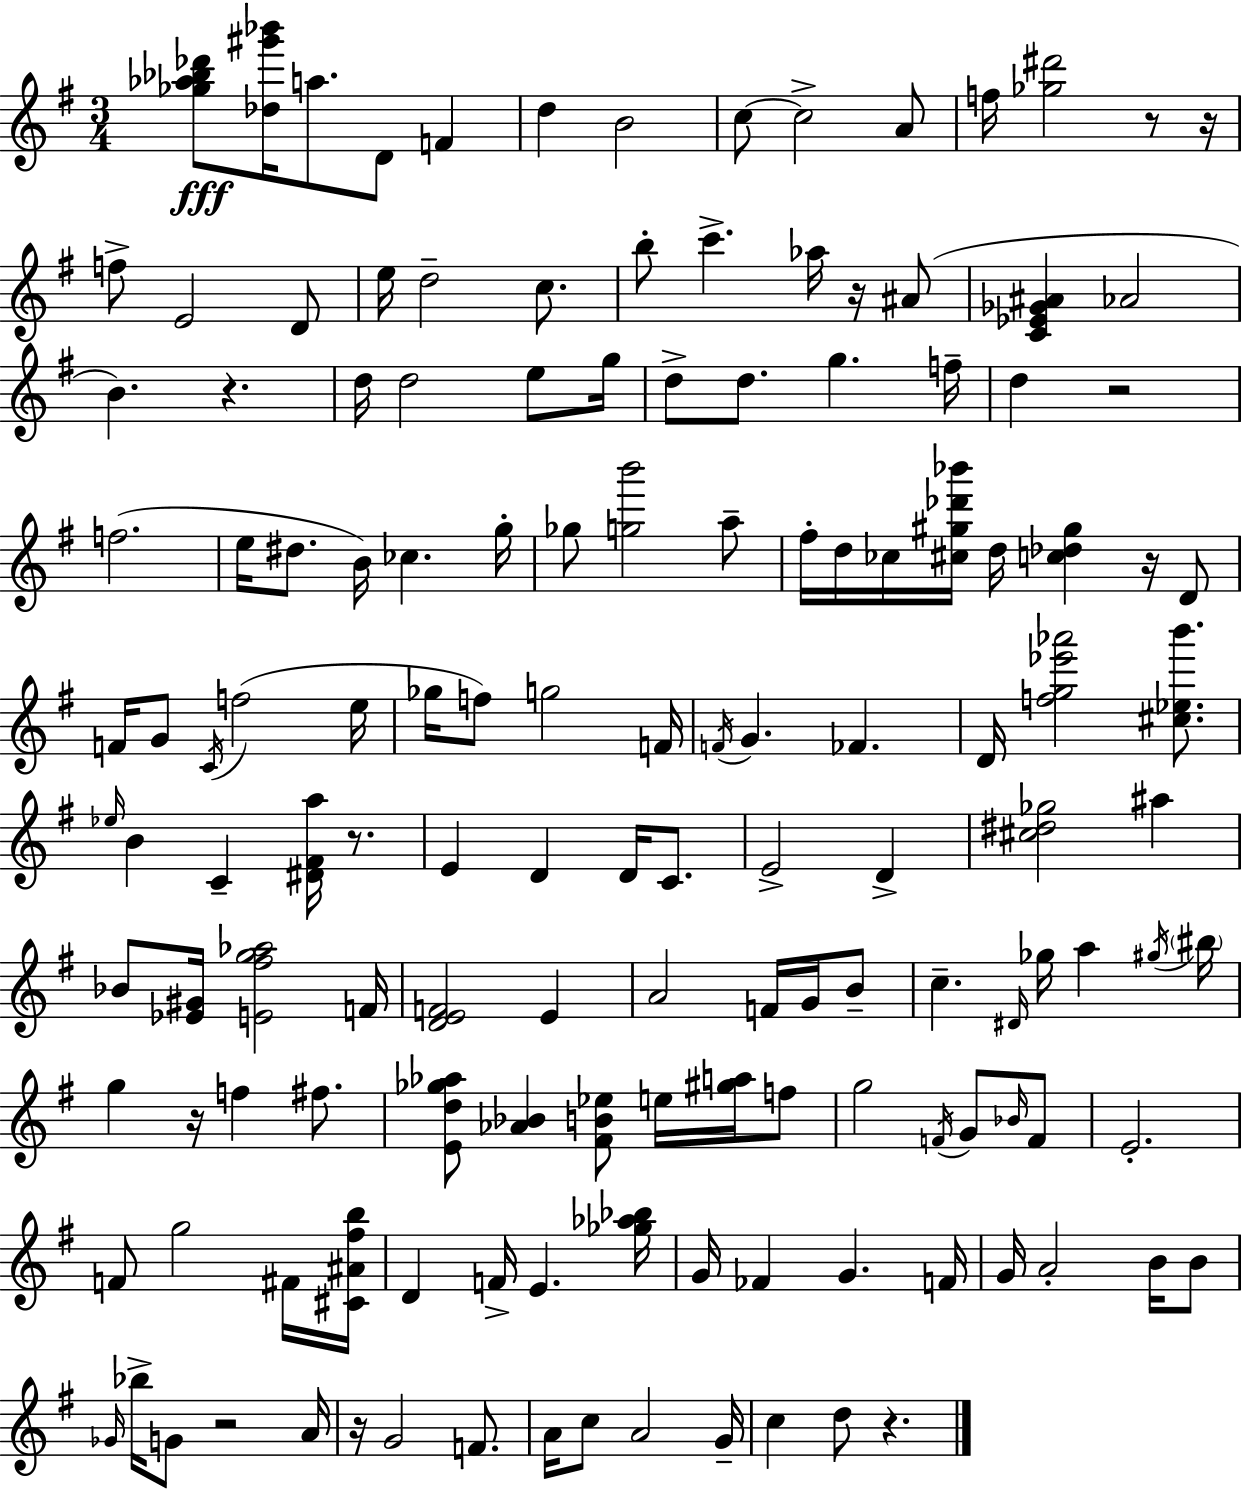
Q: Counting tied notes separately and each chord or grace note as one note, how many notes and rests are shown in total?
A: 147